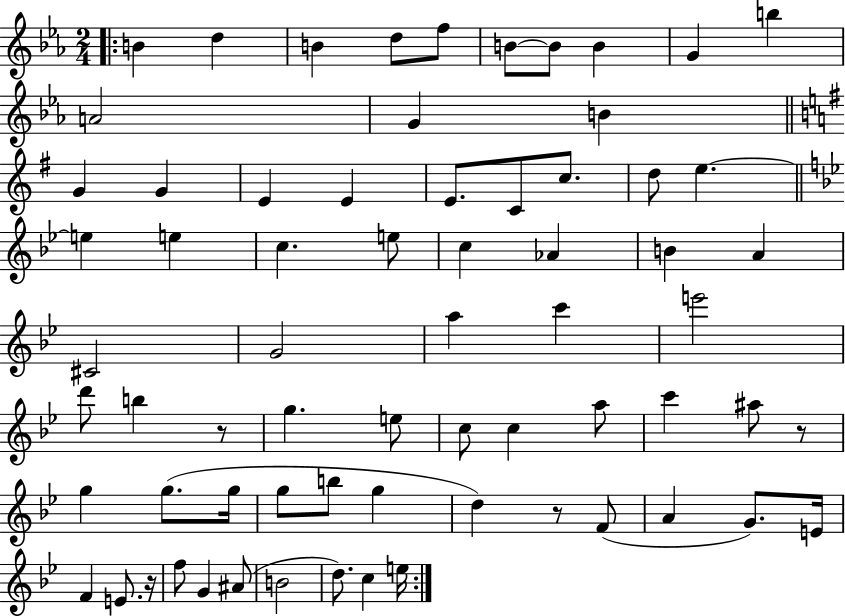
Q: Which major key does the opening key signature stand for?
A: Eb major